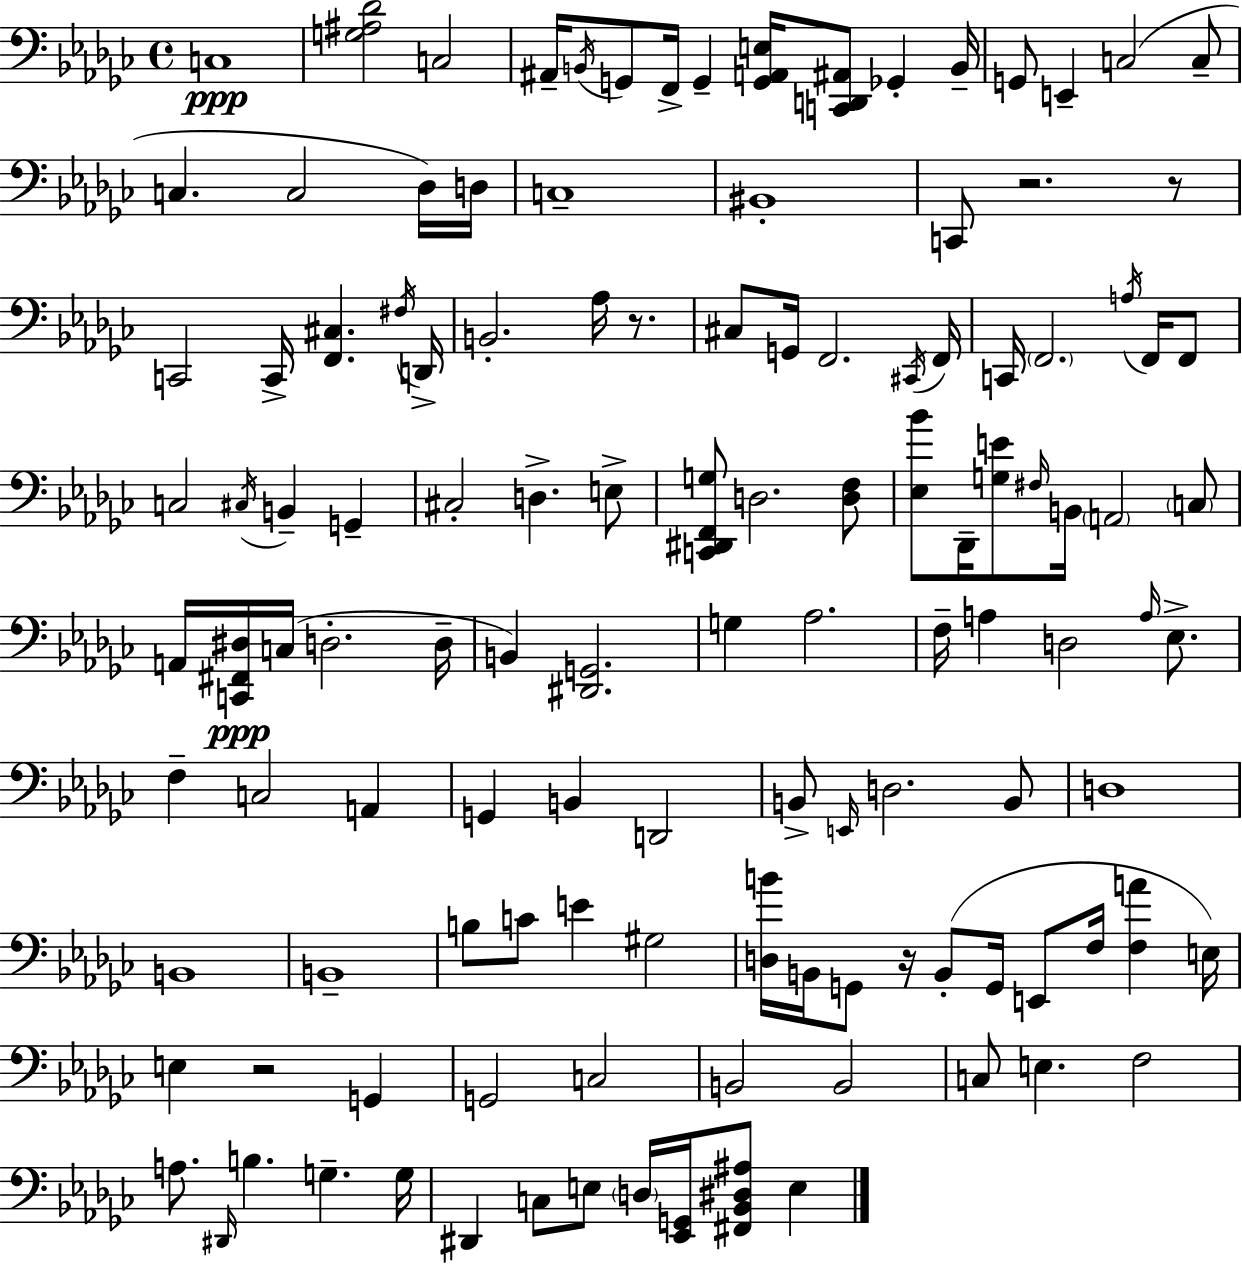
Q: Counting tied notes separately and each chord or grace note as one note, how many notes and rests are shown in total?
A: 123